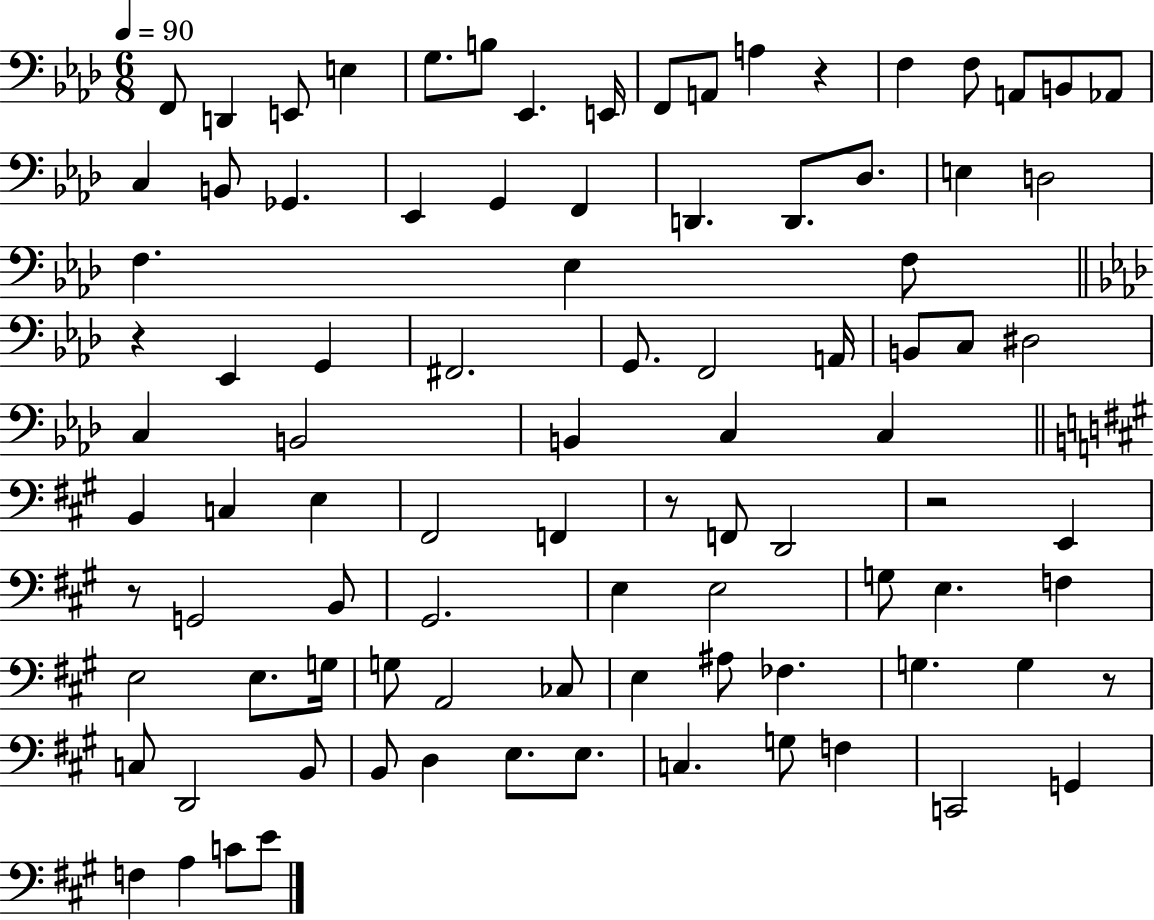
F2/e D2/q E2/e E3/q G3/e. B3/e Eb2/q. E2/s F2/e A2/e A3/q R/q F3/q F3/e A2/e B2/e Ab2/e C3/q B2/e Gb2/q. Eb2/q G2/q F2/q D2/q. D2/e. Db3/e. E3/q D3/h F3/q. Eb3/q F3/e R/q Eb2/q G2/q F#2/h. G2/e. F2/h A2/s B2/e C3/e D#3/h C3/q B2/h B2/q C3/q C3/q B2/q C3/q E3/q F#2/h F2/q R/e F2/e D2/h R/h E2/q R/e G2/h B2/e G#2/h. E3/q E3/h G3/e E3/q. F3/q E3/h E3/e. G3/s G3/e A2/h Cb3/e E3/q A#3/e Fb3/q. G3/q. G3/q R/e C3/e D2/h B2/e B2/e D3/q E3/e. E3/e. C3/q. G3/e F3/q C2/h G2/q F3/q A3/q C4/e E4/e